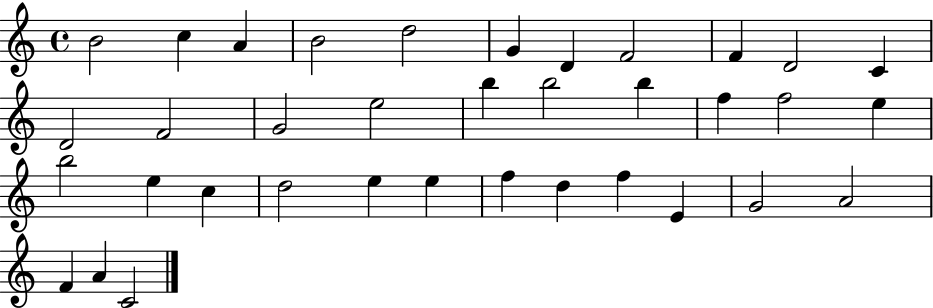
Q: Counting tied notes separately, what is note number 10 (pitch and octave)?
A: D4